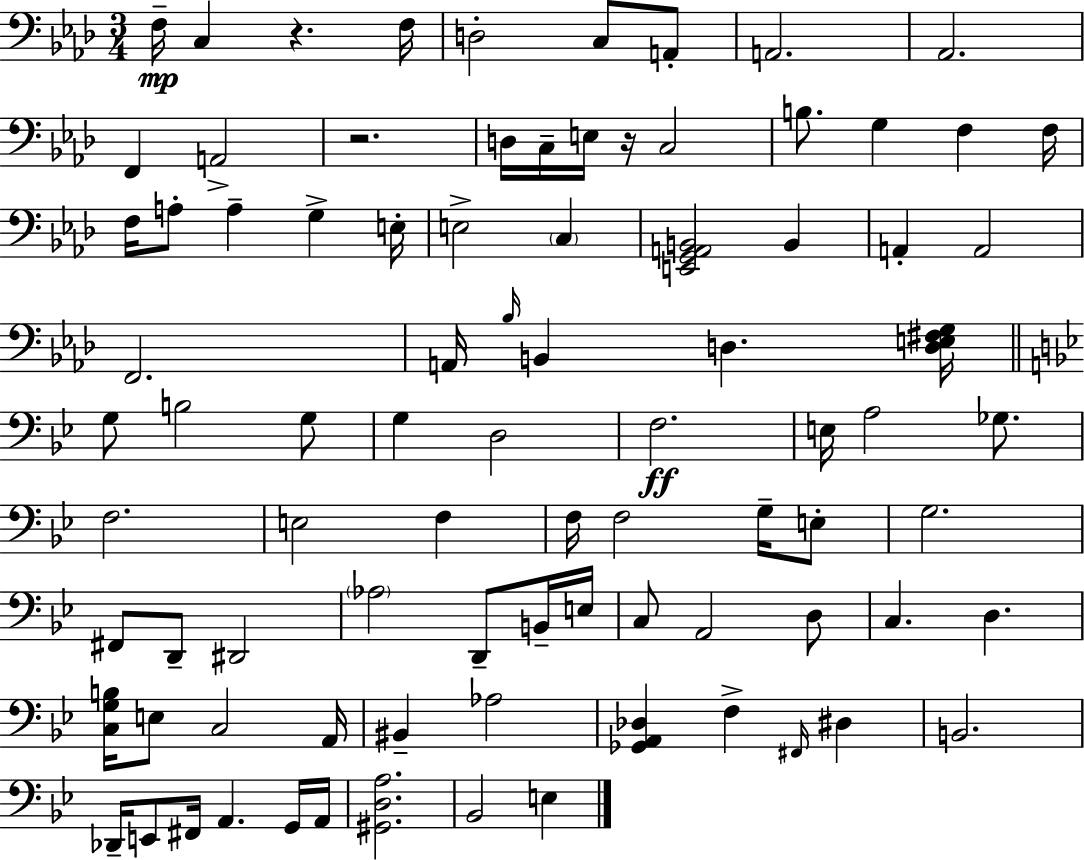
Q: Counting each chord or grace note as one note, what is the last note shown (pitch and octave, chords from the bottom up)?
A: E3